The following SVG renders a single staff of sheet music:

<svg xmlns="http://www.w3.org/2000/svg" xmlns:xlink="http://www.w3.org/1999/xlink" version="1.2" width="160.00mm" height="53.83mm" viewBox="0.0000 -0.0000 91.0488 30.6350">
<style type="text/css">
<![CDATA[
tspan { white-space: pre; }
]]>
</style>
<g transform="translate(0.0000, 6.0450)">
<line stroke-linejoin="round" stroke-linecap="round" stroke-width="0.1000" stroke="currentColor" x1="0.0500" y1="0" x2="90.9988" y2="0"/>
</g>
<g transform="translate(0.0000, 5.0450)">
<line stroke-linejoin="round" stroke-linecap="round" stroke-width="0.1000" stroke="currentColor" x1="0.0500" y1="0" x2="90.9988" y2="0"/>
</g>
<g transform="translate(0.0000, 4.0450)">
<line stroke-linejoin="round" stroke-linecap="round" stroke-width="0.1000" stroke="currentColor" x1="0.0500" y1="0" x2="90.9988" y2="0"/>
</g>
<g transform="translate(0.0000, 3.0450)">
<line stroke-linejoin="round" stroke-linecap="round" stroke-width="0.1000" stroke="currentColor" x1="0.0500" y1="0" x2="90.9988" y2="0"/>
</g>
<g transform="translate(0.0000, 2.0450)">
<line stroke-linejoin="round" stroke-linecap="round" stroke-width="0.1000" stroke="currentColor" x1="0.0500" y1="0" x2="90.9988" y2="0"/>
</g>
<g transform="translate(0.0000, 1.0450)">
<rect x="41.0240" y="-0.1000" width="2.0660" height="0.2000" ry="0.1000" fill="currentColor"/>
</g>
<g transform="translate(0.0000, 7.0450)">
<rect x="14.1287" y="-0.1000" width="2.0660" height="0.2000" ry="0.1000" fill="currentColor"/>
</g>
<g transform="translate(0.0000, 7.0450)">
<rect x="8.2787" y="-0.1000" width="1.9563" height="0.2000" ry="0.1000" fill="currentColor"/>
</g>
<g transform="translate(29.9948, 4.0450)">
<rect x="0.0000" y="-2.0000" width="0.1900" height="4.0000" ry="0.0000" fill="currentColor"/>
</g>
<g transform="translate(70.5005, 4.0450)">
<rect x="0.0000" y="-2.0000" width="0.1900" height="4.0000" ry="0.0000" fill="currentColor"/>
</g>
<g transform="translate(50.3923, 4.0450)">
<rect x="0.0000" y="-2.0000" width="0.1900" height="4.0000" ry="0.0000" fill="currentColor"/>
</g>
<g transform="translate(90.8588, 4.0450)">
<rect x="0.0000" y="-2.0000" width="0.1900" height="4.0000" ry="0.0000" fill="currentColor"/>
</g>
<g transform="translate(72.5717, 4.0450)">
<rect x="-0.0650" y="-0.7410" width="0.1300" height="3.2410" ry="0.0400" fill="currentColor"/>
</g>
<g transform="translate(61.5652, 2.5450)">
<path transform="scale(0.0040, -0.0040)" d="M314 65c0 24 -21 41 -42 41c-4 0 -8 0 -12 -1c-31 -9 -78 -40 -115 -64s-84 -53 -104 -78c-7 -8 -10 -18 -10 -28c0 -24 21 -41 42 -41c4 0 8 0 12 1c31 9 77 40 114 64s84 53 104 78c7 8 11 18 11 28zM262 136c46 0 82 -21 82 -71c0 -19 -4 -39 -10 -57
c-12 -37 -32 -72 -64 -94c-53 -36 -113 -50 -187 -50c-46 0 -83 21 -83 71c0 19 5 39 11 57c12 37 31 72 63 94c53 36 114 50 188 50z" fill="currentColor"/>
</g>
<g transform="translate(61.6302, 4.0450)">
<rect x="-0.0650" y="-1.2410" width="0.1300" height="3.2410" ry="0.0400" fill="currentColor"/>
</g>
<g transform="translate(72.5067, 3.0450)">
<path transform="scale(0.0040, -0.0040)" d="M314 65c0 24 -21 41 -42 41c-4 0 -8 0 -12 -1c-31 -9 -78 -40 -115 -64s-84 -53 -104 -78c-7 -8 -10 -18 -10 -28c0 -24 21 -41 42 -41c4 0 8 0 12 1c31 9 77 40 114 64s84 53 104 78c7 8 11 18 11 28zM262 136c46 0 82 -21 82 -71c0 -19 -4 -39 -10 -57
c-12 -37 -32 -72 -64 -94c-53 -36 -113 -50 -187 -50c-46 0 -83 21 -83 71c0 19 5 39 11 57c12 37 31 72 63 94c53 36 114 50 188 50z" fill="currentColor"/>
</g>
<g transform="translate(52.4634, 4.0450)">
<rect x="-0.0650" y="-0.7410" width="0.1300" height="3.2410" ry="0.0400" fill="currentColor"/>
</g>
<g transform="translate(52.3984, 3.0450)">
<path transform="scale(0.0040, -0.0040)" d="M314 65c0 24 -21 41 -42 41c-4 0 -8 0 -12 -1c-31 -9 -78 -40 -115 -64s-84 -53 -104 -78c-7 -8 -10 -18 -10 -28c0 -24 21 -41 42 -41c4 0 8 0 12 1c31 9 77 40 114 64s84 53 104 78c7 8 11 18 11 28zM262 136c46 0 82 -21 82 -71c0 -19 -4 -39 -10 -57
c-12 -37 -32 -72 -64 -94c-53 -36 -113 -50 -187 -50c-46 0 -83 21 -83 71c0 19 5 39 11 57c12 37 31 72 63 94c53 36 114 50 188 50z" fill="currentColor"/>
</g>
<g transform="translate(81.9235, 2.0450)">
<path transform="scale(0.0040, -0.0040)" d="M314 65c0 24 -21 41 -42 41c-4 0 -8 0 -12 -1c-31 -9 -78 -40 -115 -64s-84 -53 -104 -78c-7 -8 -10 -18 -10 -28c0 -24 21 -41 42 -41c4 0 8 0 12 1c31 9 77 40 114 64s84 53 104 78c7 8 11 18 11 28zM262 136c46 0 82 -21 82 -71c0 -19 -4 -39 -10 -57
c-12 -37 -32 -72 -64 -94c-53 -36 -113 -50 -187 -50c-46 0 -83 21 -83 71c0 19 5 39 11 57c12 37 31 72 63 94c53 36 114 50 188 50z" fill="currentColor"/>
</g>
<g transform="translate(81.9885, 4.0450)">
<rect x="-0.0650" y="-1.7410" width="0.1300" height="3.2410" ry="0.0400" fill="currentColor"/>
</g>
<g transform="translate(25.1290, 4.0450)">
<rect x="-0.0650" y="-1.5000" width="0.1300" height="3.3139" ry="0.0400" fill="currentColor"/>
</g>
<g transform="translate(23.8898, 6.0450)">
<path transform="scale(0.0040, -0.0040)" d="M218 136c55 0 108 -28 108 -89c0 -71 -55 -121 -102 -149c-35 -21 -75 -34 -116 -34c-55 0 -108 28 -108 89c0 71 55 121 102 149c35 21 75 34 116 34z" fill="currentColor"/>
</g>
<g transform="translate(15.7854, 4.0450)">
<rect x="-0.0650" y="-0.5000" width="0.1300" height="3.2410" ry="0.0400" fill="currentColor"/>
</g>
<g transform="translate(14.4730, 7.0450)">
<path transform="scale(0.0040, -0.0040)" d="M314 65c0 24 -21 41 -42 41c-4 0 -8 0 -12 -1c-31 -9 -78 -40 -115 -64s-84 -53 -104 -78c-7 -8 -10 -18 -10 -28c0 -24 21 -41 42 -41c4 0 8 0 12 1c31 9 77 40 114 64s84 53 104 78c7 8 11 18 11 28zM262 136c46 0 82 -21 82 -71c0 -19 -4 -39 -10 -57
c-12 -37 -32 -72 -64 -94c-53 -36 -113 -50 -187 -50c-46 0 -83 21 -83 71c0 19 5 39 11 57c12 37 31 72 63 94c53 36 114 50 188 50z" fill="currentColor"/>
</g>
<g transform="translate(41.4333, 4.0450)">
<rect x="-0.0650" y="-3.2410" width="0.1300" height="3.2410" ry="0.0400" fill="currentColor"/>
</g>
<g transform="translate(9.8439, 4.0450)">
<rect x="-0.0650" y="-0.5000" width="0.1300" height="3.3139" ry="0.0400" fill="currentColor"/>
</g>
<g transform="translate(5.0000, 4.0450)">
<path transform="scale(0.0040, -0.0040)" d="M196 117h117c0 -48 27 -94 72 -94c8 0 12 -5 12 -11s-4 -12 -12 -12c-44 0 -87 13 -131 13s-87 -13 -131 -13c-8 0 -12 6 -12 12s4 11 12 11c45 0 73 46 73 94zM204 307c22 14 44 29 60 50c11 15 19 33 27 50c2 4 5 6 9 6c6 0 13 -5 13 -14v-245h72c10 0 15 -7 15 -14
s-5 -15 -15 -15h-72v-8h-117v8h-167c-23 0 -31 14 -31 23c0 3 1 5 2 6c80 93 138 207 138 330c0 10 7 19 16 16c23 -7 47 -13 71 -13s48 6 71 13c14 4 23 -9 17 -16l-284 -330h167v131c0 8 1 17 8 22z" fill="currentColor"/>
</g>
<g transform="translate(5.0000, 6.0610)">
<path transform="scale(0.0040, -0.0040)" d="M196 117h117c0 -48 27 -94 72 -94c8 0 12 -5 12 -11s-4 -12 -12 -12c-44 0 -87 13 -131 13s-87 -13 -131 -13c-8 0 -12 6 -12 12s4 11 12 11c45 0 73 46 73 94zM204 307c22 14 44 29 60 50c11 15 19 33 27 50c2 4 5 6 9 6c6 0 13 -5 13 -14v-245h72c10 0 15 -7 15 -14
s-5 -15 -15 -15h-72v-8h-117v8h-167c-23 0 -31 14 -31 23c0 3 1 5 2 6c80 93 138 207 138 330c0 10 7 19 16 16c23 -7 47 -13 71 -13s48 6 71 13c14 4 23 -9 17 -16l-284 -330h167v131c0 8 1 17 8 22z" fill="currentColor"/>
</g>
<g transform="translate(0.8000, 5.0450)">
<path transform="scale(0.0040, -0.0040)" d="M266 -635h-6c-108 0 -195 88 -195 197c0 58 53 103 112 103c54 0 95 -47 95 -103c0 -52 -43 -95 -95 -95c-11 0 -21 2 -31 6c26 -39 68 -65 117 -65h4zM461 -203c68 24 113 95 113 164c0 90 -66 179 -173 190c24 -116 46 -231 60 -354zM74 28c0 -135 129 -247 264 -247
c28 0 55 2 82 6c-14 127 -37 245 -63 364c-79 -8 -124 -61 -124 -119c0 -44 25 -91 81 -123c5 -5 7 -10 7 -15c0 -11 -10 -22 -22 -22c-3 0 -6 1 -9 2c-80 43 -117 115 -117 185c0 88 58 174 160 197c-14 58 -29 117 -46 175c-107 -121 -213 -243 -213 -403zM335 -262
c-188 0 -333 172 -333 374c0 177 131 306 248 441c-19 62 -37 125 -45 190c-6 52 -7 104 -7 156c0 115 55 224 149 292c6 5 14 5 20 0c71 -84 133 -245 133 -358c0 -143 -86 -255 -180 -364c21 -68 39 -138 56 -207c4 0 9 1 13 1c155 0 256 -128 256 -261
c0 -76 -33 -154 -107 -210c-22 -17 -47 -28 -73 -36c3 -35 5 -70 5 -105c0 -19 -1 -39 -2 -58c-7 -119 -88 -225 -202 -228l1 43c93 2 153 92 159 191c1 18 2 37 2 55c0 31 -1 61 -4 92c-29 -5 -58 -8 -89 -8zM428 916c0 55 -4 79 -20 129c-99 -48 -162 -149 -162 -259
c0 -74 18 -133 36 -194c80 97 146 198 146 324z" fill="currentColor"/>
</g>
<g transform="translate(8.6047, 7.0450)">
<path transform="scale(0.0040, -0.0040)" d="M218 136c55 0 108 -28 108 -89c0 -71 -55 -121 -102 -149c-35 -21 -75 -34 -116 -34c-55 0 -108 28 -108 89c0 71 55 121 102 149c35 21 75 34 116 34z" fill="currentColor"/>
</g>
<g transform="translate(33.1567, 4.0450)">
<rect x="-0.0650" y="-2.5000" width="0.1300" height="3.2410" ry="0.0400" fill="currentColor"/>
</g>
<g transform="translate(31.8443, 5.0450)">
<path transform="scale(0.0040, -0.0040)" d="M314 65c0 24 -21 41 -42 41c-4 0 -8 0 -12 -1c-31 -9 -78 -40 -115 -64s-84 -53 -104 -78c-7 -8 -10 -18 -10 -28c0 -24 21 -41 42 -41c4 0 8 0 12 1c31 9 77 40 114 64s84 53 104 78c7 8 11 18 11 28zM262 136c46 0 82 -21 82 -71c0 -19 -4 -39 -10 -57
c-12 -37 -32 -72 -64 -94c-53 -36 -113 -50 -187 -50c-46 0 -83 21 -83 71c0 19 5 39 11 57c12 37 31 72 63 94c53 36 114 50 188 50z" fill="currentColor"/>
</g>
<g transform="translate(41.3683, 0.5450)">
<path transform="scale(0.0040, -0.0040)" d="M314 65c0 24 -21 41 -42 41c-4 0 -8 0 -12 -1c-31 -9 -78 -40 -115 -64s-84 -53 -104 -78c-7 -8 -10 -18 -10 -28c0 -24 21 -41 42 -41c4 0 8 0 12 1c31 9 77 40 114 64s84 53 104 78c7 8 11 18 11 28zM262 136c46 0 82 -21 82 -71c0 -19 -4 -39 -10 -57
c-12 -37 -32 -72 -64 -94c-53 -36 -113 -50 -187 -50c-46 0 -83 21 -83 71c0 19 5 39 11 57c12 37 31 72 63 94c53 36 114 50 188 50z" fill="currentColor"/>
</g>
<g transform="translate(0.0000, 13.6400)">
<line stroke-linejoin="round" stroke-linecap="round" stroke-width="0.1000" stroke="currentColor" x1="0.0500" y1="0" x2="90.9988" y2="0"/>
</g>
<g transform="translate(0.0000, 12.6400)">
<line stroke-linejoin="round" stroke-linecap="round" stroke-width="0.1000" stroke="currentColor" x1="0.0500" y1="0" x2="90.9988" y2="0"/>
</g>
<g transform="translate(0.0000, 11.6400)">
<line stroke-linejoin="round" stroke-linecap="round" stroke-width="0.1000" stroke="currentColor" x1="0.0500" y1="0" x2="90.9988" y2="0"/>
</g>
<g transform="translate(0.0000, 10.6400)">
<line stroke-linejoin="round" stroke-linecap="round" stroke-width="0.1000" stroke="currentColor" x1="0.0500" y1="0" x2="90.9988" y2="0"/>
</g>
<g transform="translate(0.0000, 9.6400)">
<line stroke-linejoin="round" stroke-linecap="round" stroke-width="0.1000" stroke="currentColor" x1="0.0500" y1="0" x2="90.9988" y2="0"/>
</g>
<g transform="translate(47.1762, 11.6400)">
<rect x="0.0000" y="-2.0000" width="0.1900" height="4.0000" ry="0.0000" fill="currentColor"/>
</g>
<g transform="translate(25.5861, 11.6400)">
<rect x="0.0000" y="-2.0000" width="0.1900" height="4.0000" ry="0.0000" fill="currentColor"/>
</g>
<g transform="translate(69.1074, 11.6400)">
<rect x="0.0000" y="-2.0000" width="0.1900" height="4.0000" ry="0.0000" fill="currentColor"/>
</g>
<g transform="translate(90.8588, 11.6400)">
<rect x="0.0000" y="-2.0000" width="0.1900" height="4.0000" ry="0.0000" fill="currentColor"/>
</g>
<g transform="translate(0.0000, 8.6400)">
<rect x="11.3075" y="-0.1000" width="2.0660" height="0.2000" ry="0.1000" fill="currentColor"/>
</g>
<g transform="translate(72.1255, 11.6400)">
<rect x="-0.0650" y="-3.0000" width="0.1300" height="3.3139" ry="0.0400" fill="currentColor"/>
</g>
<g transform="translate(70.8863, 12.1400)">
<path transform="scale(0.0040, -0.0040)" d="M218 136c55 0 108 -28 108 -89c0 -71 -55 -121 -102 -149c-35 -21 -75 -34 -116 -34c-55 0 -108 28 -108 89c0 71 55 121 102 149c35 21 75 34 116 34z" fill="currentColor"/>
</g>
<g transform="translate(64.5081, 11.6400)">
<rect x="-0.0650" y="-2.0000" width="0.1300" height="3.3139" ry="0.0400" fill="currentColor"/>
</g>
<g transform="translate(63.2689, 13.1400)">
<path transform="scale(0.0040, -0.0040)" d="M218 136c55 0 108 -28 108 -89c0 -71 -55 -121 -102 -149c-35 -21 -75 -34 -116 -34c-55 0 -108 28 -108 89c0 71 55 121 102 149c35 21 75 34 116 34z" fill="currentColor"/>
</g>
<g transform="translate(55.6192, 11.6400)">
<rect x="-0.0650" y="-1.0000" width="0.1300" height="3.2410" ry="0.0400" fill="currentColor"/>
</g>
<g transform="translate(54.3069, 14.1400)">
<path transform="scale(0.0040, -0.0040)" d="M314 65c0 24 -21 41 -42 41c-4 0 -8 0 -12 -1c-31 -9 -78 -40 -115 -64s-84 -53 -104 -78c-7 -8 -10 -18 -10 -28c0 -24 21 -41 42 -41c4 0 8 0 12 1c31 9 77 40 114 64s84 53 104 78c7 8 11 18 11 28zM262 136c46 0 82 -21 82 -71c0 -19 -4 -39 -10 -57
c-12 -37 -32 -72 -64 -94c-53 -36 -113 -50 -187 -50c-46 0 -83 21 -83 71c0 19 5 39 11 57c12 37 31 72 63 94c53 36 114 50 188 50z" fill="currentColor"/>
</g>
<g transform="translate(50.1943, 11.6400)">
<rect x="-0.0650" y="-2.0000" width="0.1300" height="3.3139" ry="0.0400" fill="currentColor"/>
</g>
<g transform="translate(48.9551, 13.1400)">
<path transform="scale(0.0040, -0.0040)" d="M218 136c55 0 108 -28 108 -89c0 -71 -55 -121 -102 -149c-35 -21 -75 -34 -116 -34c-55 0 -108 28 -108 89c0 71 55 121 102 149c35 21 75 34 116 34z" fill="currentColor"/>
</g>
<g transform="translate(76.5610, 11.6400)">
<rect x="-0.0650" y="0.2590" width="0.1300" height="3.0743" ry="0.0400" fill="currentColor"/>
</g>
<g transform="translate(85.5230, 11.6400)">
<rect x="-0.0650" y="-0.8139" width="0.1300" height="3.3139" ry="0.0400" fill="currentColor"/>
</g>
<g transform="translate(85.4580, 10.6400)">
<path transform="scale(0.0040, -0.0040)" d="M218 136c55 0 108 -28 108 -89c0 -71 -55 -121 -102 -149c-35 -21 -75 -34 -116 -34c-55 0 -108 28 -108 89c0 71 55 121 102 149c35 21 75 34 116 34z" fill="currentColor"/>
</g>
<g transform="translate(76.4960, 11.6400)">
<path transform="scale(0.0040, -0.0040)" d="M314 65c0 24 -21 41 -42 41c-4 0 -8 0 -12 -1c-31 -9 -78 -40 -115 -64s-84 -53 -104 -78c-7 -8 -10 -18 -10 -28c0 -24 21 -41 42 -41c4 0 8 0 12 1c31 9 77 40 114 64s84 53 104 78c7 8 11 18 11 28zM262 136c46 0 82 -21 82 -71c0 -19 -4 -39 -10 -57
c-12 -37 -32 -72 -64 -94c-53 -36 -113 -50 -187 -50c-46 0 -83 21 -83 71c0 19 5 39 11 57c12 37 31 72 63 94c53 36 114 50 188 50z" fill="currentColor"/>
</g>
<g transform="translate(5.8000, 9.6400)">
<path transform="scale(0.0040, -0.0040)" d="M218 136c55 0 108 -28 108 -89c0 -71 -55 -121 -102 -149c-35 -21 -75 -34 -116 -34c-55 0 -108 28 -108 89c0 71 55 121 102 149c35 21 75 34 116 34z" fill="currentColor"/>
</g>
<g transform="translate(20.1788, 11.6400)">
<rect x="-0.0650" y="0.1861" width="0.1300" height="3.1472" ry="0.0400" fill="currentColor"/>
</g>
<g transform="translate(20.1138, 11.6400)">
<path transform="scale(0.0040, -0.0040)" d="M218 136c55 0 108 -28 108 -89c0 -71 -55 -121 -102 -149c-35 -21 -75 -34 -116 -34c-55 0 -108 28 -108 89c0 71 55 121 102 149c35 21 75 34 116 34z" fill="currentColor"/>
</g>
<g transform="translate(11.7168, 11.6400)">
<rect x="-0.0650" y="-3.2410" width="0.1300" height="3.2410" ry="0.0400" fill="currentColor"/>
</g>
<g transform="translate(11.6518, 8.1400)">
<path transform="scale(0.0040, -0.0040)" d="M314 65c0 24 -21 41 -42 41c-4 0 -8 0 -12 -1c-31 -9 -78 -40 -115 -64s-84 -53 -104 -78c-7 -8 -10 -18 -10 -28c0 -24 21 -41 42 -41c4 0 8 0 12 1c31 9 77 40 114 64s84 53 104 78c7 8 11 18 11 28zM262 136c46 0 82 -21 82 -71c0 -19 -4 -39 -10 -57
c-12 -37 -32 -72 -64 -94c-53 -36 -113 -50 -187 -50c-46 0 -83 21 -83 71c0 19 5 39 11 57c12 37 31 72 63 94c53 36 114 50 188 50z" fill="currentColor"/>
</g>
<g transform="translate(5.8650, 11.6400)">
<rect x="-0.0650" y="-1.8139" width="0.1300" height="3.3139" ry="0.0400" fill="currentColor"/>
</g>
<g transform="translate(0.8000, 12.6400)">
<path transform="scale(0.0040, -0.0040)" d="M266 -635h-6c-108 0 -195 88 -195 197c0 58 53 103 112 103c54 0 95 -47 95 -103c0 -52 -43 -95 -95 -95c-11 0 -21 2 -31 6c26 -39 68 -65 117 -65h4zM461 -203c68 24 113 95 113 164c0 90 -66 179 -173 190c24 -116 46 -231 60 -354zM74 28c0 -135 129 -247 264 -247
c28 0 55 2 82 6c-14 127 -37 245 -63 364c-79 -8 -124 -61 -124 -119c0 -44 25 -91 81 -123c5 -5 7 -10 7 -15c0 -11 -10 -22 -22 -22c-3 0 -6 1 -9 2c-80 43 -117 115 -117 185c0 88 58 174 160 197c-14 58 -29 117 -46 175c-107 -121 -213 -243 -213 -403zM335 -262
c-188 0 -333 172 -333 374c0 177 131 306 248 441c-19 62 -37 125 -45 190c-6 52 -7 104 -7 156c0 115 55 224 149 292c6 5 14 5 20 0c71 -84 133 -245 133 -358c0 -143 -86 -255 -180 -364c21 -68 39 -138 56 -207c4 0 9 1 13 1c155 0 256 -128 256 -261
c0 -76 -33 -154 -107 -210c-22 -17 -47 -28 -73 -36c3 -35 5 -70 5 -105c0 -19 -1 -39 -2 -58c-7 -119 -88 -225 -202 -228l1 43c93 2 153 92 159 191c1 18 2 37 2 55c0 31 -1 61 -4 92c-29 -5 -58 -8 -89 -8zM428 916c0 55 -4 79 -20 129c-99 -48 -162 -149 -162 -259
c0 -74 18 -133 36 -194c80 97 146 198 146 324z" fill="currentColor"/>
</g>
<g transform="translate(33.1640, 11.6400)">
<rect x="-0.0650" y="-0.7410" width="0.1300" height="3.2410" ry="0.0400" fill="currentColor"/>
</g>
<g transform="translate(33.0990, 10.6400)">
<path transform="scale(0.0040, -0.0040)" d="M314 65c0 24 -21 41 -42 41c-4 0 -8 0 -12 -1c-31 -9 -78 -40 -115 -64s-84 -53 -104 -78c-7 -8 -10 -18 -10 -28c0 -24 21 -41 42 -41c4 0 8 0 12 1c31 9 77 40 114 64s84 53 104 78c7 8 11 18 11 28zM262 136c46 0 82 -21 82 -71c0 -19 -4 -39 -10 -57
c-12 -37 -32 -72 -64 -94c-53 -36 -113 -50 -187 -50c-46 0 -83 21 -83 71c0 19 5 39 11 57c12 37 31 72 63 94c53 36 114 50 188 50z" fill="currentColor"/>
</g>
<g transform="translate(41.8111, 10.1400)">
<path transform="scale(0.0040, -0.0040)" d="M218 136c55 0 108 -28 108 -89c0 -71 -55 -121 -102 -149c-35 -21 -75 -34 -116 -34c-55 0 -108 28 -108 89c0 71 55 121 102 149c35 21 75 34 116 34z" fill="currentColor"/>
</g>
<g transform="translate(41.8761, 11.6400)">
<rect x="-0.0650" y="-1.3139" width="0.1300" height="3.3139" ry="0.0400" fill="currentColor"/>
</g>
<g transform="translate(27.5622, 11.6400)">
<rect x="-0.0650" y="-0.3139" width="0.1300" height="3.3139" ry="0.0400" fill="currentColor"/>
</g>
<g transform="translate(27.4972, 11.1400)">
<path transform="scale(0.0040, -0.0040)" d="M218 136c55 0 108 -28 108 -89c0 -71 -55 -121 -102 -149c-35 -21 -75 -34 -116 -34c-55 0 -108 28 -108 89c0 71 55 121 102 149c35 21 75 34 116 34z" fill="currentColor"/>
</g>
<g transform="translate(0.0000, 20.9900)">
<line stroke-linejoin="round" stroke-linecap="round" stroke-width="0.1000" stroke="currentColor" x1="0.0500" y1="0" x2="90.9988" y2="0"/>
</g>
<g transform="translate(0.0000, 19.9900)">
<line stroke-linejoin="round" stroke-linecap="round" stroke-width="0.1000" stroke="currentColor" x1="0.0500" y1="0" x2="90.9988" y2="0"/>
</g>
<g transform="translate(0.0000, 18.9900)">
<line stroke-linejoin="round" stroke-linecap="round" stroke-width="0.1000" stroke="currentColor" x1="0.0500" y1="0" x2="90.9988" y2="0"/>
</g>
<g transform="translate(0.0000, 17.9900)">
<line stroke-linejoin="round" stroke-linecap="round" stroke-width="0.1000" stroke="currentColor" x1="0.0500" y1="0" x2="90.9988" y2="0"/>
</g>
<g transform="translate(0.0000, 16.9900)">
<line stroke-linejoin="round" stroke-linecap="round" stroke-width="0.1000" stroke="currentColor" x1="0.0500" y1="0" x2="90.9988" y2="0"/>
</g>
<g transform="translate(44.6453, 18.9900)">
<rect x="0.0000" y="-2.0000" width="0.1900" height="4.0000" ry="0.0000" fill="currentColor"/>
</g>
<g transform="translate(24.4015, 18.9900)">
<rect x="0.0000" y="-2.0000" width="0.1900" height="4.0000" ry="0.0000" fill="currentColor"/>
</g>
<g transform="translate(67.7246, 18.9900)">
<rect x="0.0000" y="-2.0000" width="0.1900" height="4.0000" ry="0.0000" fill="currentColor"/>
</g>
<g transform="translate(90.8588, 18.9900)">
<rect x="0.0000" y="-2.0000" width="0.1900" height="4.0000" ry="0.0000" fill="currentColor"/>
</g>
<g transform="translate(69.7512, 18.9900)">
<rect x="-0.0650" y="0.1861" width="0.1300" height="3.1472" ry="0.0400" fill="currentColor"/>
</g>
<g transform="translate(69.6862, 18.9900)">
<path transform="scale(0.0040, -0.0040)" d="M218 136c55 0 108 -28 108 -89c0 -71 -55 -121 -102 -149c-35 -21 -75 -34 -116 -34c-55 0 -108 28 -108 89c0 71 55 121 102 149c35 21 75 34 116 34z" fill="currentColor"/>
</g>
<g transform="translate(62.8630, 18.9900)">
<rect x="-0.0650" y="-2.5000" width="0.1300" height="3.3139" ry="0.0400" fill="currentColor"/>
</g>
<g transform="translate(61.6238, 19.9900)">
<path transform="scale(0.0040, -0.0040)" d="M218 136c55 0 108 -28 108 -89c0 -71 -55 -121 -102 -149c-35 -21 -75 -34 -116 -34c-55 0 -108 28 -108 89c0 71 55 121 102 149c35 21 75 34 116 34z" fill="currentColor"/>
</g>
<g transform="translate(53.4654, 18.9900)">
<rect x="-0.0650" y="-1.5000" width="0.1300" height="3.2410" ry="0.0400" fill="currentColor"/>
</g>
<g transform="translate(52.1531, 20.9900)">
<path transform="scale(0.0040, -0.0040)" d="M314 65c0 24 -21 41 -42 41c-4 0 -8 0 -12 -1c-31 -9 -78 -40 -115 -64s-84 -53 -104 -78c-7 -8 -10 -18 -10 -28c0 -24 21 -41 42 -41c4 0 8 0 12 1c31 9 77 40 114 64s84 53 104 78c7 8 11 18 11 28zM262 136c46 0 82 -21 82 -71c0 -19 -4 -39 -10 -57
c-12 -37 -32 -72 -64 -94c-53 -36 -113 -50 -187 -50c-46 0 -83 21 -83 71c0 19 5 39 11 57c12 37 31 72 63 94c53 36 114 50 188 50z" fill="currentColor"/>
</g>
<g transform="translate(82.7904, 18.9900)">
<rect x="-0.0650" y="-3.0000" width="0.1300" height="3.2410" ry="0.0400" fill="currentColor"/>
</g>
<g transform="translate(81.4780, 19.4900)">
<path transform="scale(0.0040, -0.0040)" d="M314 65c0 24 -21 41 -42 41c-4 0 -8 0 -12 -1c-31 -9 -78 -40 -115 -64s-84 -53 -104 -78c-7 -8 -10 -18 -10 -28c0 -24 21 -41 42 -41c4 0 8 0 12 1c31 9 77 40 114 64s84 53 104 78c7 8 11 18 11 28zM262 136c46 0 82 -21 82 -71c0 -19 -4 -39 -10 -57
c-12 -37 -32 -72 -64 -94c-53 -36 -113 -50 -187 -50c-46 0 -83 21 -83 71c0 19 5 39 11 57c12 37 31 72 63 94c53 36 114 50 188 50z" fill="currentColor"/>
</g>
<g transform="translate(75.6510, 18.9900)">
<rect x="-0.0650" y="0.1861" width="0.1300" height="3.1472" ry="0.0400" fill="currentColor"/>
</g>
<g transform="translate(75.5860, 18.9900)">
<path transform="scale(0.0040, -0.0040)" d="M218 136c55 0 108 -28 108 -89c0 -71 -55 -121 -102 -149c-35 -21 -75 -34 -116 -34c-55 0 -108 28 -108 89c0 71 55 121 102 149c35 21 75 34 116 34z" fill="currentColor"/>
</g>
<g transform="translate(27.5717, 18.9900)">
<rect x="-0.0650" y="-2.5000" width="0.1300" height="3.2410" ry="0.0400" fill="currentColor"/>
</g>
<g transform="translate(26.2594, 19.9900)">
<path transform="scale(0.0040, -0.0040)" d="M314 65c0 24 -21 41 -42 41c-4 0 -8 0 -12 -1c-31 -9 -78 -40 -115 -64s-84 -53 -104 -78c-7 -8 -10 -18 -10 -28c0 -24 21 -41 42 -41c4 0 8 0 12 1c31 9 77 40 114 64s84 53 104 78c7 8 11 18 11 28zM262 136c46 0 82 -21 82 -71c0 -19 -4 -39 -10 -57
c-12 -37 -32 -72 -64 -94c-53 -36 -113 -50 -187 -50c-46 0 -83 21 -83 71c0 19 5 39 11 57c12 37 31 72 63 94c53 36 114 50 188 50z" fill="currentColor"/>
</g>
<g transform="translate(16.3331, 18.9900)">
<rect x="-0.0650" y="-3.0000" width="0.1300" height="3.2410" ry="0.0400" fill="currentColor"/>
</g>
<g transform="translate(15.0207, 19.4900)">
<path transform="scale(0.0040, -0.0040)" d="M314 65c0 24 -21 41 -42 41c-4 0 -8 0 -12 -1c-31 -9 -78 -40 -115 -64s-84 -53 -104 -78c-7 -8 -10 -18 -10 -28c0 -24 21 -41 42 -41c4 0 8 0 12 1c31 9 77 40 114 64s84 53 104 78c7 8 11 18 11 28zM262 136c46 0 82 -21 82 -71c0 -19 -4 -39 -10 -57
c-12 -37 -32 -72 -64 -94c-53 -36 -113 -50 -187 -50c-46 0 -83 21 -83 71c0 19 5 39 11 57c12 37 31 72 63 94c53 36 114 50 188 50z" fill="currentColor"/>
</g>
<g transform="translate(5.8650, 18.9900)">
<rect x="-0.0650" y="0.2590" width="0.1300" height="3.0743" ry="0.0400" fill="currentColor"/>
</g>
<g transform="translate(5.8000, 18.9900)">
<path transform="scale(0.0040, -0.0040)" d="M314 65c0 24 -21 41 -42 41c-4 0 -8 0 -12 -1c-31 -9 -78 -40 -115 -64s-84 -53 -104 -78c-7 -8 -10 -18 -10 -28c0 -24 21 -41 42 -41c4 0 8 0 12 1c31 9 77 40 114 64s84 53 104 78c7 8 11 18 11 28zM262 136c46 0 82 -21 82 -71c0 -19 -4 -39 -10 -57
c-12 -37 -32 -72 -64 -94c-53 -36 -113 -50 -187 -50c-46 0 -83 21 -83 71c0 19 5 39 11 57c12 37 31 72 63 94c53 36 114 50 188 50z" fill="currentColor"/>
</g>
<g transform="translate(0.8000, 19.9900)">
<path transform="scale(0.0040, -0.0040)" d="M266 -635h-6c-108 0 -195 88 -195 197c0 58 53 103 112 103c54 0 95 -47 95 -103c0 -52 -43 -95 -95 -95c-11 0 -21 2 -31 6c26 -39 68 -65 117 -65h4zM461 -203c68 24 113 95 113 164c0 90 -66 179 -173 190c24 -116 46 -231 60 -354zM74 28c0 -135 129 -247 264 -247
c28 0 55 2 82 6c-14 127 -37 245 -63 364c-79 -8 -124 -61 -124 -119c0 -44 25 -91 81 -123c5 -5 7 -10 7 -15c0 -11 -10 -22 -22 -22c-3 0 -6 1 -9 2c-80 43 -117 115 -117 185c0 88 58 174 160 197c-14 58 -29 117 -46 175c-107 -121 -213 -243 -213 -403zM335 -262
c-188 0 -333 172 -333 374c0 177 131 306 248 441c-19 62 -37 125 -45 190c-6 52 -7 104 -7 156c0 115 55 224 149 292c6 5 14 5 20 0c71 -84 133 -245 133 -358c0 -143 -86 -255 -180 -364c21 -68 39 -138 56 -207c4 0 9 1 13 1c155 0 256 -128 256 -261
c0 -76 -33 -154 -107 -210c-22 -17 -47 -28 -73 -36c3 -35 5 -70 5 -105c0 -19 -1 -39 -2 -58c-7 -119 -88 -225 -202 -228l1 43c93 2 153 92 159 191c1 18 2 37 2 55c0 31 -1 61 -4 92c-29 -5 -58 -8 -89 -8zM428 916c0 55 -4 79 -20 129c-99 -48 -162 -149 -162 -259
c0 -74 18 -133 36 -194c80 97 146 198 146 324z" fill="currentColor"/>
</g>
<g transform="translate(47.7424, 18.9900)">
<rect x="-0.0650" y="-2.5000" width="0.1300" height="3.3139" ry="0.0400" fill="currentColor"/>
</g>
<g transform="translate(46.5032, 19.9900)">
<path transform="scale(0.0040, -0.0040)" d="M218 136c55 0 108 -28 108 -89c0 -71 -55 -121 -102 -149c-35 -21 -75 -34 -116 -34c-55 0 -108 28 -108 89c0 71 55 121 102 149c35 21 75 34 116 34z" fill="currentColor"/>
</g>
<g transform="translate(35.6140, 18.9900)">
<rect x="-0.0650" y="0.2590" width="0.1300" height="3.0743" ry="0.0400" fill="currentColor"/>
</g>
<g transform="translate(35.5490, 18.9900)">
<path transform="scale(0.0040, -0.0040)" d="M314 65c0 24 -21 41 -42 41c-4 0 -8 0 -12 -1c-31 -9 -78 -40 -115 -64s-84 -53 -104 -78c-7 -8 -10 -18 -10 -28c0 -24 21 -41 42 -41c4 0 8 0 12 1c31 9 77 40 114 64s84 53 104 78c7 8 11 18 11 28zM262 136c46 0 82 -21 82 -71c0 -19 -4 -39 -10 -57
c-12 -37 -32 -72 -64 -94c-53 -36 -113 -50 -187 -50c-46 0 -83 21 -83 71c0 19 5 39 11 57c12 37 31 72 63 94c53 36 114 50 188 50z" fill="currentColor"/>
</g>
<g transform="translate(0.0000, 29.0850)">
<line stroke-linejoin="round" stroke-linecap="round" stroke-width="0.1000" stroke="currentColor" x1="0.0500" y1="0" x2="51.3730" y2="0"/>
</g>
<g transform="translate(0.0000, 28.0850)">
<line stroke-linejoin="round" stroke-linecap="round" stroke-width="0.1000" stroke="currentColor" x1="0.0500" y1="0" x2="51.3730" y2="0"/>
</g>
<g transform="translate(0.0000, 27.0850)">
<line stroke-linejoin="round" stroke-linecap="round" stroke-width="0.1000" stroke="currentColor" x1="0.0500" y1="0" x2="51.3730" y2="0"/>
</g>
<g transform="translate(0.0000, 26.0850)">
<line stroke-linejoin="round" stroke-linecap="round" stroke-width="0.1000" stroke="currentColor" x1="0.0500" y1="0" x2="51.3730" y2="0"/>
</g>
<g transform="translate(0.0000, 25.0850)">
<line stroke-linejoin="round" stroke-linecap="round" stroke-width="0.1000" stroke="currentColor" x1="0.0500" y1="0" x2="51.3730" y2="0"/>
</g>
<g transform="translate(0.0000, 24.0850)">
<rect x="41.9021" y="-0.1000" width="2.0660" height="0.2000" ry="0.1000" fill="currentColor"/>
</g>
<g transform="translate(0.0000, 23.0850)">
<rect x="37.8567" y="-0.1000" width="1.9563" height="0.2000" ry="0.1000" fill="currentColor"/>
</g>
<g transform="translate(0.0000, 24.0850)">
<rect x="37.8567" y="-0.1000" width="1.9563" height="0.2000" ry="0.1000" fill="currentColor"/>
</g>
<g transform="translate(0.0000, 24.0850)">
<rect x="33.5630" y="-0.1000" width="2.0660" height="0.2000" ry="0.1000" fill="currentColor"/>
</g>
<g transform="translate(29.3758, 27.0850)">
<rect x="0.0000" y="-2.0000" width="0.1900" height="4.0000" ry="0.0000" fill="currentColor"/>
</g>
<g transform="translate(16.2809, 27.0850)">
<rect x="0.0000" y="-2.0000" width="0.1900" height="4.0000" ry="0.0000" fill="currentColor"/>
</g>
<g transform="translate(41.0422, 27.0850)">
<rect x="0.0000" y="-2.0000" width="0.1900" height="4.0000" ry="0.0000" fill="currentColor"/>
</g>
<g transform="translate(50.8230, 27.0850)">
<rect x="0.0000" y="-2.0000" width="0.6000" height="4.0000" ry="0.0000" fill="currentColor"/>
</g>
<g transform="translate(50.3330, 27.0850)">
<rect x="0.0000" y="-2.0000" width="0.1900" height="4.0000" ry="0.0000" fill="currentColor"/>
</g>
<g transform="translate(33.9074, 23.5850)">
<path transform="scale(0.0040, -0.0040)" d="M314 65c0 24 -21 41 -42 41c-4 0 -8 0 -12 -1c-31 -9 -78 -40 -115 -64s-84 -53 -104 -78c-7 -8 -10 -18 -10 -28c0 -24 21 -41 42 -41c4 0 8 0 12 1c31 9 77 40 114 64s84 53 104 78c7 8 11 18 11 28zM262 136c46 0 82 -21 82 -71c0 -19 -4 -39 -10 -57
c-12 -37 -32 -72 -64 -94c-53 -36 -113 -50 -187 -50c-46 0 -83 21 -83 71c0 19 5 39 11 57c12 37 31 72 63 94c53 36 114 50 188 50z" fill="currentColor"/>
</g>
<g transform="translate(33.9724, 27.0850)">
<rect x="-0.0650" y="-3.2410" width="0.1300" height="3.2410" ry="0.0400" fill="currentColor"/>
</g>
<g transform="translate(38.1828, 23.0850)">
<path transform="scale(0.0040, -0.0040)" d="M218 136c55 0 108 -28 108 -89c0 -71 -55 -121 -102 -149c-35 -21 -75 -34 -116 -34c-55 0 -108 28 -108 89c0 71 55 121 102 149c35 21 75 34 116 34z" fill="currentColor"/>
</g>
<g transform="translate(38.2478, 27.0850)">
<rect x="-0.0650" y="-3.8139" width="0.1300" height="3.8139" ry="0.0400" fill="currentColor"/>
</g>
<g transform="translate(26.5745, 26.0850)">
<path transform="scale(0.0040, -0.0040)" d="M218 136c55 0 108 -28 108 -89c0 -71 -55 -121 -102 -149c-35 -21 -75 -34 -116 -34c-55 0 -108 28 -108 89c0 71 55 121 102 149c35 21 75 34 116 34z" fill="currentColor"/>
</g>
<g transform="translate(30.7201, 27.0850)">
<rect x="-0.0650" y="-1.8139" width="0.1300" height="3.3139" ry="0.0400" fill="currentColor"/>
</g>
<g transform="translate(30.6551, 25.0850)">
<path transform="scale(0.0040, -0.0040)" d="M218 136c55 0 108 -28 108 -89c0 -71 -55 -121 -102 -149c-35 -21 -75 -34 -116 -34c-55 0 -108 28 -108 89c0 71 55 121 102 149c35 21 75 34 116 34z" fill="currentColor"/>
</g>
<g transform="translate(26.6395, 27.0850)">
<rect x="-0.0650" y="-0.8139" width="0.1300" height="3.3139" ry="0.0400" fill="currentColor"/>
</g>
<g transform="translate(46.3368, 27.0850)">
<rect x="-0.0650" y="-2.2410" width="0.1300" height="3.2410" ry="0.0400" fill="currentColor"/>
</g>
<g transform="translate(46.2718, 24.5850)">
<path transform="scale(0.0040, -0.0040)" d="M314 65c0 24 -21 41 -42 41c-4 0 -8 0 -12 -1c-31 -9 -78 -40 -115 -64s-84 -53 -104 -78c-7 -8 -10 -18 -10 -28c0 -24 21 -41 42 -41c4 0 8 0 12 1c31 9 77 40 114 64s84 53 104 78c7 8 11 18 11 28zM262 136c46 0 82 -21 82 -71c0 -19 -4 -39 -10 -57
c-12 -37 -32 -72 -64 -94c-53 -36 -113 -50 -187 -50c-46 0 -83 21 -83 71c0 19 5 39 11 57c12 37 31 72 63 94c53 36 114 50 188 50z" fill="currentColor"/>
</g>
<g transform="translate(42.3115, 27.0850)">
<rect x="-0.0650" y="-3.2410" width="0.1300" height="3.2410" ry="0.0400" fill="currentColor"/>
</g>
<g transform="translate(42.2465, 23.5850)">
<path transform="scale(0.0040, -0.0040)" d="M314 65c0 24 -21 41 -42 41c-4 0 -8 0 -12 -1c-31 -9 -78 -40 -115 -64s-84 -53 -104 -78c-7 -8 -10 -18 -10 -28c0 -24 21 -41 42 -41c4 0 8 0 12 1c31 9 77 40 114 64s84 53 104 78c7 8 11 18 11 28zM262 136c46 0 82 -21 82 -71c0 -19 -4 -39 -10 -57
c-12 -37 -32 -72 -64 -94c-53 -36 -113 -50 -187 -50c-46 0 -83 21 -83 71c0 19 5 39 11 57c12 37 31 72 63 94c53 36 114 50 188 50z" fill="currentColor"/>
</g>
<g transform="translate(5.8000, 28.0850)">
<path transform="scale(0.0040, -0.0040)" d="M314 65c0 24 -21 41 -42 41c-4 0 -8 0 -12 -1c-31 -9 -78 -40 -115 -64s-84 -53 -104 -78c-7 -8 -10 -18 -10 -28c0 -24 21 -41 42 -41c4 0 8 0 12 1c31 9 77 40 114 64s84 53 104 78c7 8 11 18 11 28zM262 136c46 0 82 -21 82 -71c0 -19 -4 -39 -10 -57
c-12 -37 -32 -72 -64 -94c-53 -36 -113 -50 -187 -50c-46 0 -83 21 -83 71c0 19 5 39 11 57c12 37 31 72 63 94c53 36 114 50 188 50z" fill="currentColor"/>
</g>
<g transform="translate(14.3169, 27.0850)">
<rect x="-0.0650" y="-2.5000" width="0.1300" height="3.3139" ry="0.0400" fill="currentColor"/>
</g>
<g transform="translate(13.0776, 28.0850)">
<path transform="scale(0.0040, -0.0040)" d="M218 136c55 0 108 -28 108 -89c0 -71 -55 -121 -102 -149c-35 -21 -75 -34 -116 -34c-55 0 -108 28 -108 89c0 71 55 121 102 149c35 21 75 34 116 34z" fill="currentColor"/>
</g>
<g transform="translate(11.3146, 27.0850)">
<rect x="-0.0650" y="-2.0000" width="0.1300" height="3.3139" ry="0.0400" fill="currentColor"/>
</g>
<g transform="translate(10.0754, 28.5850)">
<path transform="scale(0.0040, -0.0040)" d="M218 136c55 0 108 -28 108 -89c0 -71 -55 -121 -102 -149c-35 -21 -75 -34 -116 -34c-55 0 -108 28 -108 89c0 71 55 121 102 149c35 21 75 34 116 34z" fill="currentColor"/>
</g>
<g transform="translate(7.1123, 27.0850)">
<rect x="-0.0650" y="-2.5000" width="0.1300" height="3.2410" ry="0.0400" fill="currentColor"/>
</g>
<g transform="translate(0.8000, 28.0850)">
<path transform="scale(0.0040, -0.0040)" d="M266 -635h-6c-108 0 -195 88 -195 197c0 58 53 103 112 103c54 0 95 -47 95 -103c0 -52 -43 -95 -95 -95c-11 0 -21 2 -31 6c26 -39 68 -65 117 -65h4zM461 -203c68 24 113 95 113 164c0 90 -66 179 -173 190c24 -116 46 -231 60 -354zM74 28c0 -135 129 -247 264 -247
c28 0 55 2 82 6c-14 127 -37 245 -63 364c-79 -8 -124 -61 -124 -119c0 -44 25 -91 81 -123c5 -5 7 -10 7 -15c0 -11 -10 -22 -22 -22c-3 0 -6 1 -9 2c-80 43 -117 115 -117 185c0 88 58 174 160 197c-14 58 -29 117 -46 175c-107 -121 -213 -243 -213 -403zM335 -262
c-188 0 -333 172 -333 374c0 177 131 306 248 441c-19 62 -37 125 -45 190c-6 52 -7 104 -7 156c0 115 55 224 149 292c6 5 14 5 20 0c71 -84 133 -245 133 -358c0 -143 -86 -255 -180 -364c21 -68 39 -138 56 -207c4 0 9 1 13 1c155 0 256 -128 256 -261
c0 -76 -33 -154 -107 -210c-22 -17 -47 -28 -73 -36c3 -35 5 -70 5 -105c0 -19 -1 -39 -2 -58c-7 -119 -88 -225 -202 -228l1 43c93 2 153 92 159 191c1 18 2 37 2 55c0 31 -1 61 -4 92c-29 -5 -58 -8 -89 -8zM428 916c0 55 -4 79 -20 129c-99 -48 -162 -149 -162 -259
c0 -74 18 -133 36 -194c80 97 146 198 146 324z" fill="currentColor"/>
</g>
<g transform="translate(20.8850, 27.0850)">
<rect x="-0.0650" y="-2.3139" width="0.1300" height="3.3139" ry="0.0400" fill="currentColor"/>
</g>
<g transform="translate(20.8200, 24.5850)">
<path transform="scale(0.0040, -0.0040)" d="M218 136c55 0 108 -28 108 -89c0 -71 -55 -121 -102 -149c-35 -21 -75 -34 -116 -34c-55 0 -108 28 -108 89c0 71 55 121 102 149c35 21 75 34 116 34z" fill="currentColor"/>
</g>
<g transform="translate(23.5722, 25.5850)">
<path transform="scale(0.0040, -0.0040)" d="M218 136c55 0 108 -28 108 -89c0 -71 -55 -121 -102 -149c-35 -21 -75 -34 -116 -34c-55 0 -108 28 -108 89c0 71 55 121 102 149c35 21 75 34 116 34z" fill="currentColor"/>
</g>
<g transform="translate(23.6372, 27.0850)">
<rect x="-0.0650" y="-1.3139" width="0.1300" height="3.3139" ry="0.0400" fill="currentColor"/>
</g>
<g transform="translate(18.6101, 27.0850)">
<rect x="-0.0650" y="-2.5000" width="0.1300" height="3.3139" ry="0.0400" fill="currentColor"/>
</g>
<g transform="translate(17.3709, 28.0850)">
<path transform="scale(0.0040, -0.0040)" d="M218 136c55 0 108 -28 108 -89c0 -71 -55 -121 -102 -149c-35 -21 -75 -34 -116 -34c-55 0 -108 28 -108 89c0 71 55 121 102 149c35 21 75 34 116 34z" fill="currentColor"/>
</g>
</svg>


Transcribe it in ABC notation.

X:1
T:
M:4/4
L:1/8
K:C
C2 C4 E2 | G4 b4 | d4 e4 | d4 f4 |
f2 b4 B2 | c2 d4 e2 | F2 D4 F2 | A2 B4 d2 |
B4 A4 | G4 B4 | G2 E4 G2 | B2 B2 A4 |
G4 F2 G2 | G2 g2 e2 d2 | f2 b4 c'2 | b4 g4 |]